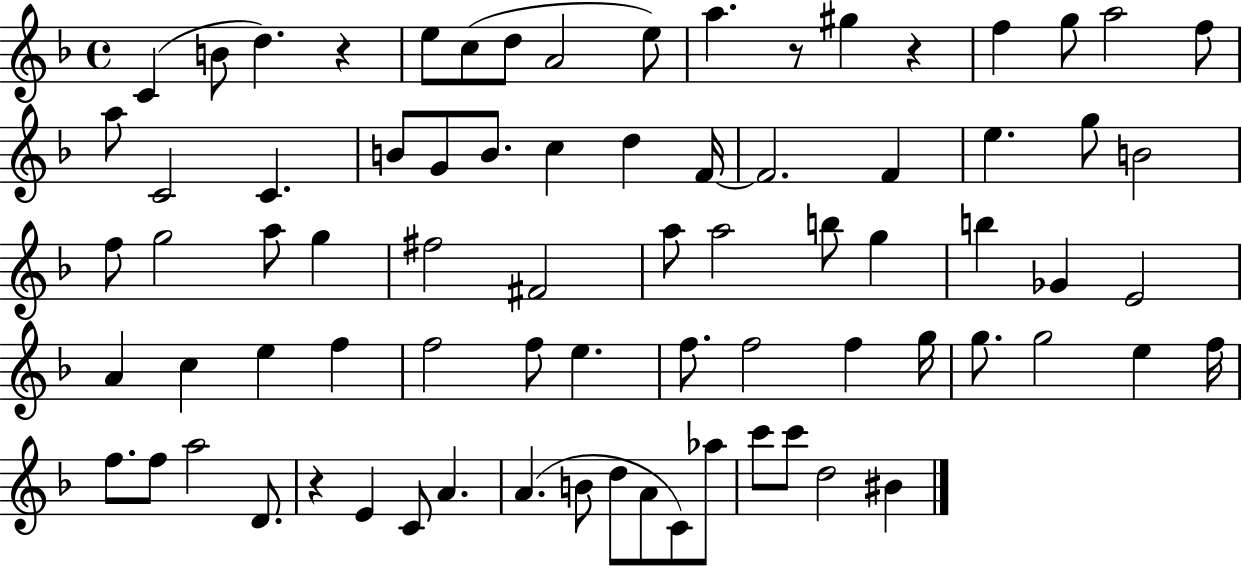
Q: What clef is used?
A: treble